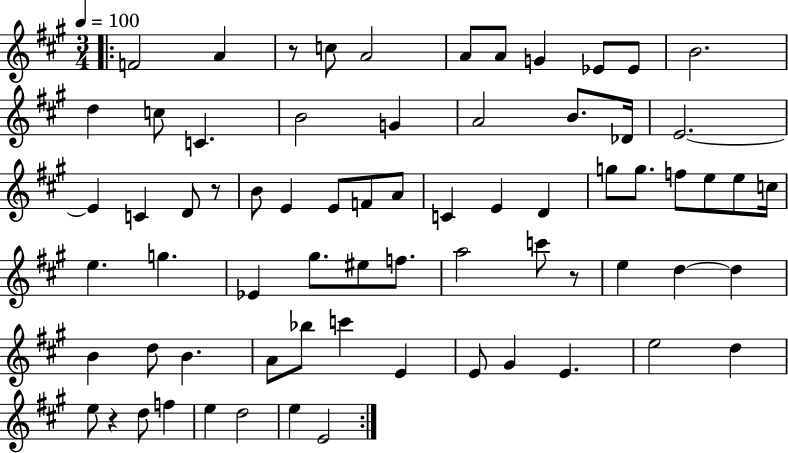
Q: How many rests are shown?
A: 4